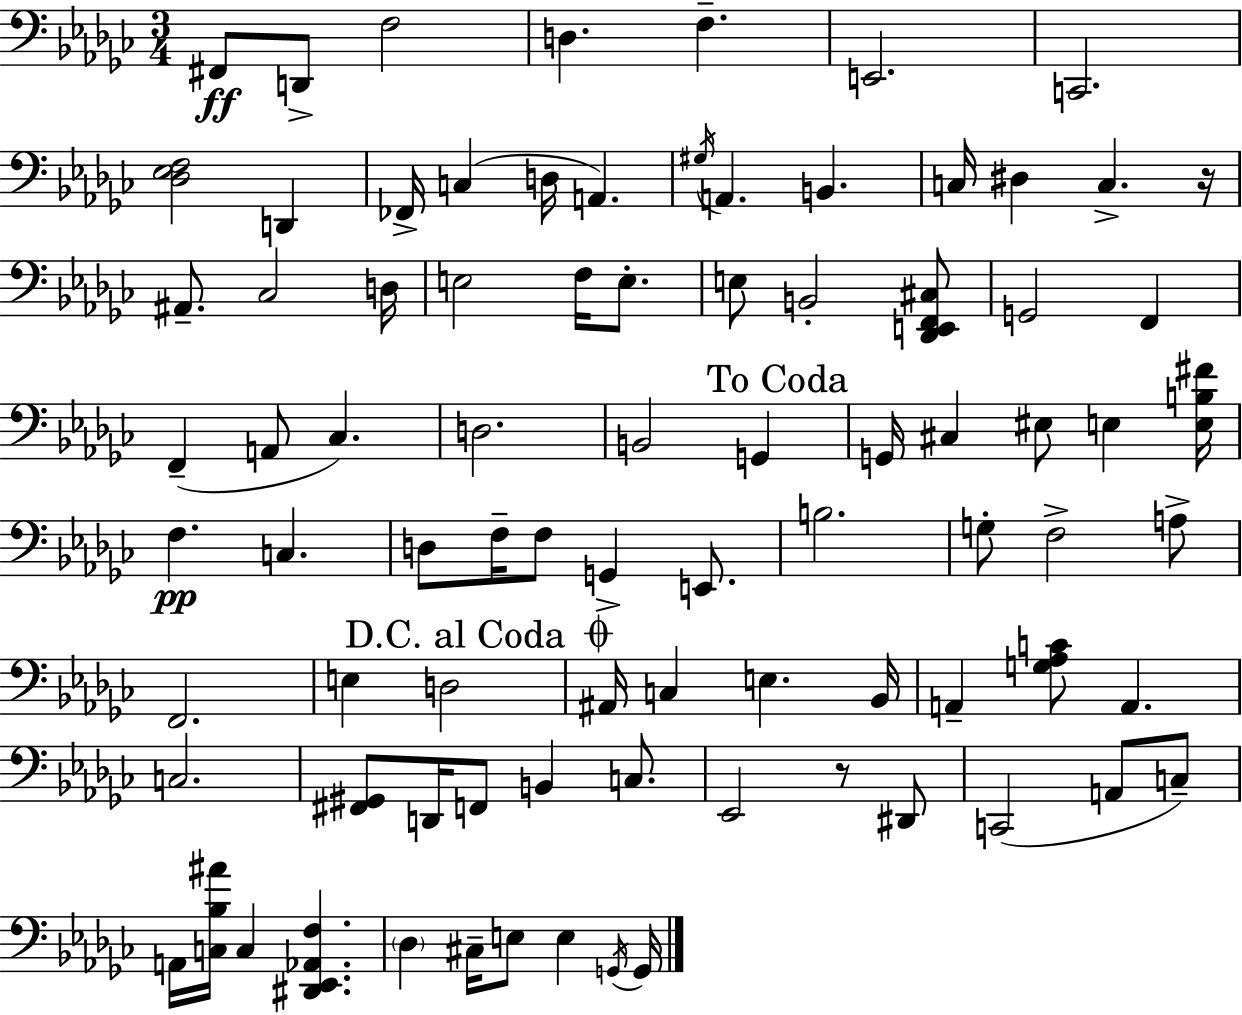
{
  \clef bass
  \numericTimeSignature
  \time 3/4
  \key ees \minor
  fis,8\ff d,8-> f2 | d4. f4.-- | e,2. | c,2. | \break <des ees f>2 d,4 | fes,16-> c4( d16 a,4.) | \acciaccatura { gis16 } a,4. b,4. | c16 dis4 c4.-> r16 | \break ais,8.-- ces2 d16 | e2 f16 e8.-. | e8 b,2-. <des, e, f, cis>8 | g,2 f,4 | \break f,4--( a,8 ces4.) | d2. | b,2 g,4 | \once \override Score.RehearsalMark.break-visibility = #begin-of-line-invisible \once \override Score.RehearsalMark.self-alignment-X = #RIGHT \mark "To Coda" g,16 cis4 eis8 e4 <e b fis'>16 | \break f4.\pp c4. | d8 f16-- f8 g,4-> e,8. | b2. | g8-. f2-> a8-> | \break f,2. | e4 d2 | \once \override Score.RehearsalMark.break-visibility = #begin-of-line-invisible \once \override Score.RehearsalMark.self-alignment-X = #RIGHT \mark "D.C. al Coda" <>^\markup { \musicglyph "scripts.coda" } ais,16 c4 e4. bes,16 | a,4-- <g aes c'>8 a,4. | \break c2. | <fis, gis,>8 d,16 f,8 b,4 c8. | ees,2 r8 dis,8 | c,2( a,8 c8--) | \break a,16 <c bes ais'>16 c4 <dis, ees, aes, f>4. | \parenthesize des4 cis16-- e8 e4 \acciaccatura { g,16 } g,16 | \bar "|."
}